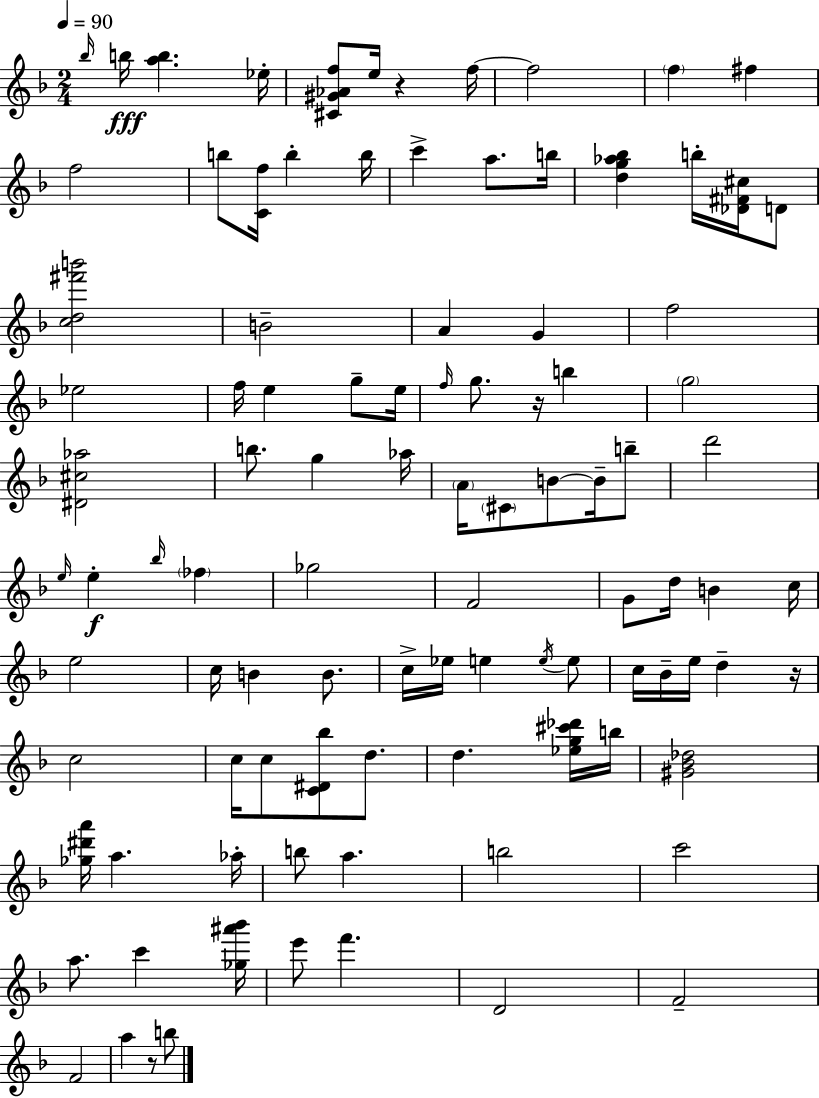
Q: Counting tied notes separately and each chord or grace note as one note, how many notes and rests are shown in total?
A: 99